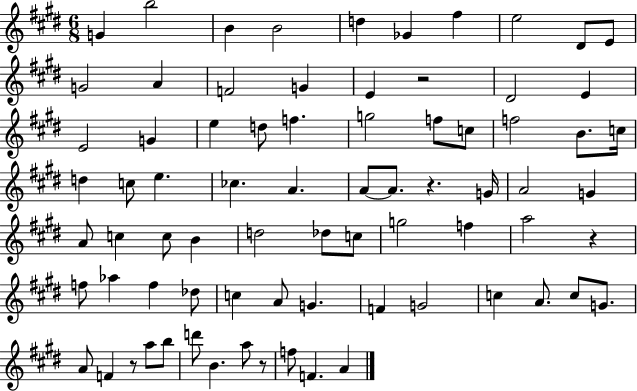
G4/q B5/h B4/q B4/h D5/q Gb4/q F#5/q E5/h D#4/e E4/e G4/h A4/q F4/h G4/q E4/q R/h D#4/h E4/q E4/h G4/q E5/q D5/e F5/q. G5/h F5/e C5/e F5/h B4/e. C5/s D5/q C5/e E5/q. Cb5/q. A4/q. A4/e A4/e. R/q. G4/s A4/h G4/q A4/e C5/q C5/e B4/q D5/h Db5/e C5/e G5/h F5/q A5/h R/q F5/e Ab5/q F5/q Db5/e C5/q A4/e G4/q. F4/q G4/h C5/q A4/e. C5/e G4/e. A4/e F4/q R/e A5/e B5/e D6/e B4/q. A5/e R/e F5/e F4/q. A4/q